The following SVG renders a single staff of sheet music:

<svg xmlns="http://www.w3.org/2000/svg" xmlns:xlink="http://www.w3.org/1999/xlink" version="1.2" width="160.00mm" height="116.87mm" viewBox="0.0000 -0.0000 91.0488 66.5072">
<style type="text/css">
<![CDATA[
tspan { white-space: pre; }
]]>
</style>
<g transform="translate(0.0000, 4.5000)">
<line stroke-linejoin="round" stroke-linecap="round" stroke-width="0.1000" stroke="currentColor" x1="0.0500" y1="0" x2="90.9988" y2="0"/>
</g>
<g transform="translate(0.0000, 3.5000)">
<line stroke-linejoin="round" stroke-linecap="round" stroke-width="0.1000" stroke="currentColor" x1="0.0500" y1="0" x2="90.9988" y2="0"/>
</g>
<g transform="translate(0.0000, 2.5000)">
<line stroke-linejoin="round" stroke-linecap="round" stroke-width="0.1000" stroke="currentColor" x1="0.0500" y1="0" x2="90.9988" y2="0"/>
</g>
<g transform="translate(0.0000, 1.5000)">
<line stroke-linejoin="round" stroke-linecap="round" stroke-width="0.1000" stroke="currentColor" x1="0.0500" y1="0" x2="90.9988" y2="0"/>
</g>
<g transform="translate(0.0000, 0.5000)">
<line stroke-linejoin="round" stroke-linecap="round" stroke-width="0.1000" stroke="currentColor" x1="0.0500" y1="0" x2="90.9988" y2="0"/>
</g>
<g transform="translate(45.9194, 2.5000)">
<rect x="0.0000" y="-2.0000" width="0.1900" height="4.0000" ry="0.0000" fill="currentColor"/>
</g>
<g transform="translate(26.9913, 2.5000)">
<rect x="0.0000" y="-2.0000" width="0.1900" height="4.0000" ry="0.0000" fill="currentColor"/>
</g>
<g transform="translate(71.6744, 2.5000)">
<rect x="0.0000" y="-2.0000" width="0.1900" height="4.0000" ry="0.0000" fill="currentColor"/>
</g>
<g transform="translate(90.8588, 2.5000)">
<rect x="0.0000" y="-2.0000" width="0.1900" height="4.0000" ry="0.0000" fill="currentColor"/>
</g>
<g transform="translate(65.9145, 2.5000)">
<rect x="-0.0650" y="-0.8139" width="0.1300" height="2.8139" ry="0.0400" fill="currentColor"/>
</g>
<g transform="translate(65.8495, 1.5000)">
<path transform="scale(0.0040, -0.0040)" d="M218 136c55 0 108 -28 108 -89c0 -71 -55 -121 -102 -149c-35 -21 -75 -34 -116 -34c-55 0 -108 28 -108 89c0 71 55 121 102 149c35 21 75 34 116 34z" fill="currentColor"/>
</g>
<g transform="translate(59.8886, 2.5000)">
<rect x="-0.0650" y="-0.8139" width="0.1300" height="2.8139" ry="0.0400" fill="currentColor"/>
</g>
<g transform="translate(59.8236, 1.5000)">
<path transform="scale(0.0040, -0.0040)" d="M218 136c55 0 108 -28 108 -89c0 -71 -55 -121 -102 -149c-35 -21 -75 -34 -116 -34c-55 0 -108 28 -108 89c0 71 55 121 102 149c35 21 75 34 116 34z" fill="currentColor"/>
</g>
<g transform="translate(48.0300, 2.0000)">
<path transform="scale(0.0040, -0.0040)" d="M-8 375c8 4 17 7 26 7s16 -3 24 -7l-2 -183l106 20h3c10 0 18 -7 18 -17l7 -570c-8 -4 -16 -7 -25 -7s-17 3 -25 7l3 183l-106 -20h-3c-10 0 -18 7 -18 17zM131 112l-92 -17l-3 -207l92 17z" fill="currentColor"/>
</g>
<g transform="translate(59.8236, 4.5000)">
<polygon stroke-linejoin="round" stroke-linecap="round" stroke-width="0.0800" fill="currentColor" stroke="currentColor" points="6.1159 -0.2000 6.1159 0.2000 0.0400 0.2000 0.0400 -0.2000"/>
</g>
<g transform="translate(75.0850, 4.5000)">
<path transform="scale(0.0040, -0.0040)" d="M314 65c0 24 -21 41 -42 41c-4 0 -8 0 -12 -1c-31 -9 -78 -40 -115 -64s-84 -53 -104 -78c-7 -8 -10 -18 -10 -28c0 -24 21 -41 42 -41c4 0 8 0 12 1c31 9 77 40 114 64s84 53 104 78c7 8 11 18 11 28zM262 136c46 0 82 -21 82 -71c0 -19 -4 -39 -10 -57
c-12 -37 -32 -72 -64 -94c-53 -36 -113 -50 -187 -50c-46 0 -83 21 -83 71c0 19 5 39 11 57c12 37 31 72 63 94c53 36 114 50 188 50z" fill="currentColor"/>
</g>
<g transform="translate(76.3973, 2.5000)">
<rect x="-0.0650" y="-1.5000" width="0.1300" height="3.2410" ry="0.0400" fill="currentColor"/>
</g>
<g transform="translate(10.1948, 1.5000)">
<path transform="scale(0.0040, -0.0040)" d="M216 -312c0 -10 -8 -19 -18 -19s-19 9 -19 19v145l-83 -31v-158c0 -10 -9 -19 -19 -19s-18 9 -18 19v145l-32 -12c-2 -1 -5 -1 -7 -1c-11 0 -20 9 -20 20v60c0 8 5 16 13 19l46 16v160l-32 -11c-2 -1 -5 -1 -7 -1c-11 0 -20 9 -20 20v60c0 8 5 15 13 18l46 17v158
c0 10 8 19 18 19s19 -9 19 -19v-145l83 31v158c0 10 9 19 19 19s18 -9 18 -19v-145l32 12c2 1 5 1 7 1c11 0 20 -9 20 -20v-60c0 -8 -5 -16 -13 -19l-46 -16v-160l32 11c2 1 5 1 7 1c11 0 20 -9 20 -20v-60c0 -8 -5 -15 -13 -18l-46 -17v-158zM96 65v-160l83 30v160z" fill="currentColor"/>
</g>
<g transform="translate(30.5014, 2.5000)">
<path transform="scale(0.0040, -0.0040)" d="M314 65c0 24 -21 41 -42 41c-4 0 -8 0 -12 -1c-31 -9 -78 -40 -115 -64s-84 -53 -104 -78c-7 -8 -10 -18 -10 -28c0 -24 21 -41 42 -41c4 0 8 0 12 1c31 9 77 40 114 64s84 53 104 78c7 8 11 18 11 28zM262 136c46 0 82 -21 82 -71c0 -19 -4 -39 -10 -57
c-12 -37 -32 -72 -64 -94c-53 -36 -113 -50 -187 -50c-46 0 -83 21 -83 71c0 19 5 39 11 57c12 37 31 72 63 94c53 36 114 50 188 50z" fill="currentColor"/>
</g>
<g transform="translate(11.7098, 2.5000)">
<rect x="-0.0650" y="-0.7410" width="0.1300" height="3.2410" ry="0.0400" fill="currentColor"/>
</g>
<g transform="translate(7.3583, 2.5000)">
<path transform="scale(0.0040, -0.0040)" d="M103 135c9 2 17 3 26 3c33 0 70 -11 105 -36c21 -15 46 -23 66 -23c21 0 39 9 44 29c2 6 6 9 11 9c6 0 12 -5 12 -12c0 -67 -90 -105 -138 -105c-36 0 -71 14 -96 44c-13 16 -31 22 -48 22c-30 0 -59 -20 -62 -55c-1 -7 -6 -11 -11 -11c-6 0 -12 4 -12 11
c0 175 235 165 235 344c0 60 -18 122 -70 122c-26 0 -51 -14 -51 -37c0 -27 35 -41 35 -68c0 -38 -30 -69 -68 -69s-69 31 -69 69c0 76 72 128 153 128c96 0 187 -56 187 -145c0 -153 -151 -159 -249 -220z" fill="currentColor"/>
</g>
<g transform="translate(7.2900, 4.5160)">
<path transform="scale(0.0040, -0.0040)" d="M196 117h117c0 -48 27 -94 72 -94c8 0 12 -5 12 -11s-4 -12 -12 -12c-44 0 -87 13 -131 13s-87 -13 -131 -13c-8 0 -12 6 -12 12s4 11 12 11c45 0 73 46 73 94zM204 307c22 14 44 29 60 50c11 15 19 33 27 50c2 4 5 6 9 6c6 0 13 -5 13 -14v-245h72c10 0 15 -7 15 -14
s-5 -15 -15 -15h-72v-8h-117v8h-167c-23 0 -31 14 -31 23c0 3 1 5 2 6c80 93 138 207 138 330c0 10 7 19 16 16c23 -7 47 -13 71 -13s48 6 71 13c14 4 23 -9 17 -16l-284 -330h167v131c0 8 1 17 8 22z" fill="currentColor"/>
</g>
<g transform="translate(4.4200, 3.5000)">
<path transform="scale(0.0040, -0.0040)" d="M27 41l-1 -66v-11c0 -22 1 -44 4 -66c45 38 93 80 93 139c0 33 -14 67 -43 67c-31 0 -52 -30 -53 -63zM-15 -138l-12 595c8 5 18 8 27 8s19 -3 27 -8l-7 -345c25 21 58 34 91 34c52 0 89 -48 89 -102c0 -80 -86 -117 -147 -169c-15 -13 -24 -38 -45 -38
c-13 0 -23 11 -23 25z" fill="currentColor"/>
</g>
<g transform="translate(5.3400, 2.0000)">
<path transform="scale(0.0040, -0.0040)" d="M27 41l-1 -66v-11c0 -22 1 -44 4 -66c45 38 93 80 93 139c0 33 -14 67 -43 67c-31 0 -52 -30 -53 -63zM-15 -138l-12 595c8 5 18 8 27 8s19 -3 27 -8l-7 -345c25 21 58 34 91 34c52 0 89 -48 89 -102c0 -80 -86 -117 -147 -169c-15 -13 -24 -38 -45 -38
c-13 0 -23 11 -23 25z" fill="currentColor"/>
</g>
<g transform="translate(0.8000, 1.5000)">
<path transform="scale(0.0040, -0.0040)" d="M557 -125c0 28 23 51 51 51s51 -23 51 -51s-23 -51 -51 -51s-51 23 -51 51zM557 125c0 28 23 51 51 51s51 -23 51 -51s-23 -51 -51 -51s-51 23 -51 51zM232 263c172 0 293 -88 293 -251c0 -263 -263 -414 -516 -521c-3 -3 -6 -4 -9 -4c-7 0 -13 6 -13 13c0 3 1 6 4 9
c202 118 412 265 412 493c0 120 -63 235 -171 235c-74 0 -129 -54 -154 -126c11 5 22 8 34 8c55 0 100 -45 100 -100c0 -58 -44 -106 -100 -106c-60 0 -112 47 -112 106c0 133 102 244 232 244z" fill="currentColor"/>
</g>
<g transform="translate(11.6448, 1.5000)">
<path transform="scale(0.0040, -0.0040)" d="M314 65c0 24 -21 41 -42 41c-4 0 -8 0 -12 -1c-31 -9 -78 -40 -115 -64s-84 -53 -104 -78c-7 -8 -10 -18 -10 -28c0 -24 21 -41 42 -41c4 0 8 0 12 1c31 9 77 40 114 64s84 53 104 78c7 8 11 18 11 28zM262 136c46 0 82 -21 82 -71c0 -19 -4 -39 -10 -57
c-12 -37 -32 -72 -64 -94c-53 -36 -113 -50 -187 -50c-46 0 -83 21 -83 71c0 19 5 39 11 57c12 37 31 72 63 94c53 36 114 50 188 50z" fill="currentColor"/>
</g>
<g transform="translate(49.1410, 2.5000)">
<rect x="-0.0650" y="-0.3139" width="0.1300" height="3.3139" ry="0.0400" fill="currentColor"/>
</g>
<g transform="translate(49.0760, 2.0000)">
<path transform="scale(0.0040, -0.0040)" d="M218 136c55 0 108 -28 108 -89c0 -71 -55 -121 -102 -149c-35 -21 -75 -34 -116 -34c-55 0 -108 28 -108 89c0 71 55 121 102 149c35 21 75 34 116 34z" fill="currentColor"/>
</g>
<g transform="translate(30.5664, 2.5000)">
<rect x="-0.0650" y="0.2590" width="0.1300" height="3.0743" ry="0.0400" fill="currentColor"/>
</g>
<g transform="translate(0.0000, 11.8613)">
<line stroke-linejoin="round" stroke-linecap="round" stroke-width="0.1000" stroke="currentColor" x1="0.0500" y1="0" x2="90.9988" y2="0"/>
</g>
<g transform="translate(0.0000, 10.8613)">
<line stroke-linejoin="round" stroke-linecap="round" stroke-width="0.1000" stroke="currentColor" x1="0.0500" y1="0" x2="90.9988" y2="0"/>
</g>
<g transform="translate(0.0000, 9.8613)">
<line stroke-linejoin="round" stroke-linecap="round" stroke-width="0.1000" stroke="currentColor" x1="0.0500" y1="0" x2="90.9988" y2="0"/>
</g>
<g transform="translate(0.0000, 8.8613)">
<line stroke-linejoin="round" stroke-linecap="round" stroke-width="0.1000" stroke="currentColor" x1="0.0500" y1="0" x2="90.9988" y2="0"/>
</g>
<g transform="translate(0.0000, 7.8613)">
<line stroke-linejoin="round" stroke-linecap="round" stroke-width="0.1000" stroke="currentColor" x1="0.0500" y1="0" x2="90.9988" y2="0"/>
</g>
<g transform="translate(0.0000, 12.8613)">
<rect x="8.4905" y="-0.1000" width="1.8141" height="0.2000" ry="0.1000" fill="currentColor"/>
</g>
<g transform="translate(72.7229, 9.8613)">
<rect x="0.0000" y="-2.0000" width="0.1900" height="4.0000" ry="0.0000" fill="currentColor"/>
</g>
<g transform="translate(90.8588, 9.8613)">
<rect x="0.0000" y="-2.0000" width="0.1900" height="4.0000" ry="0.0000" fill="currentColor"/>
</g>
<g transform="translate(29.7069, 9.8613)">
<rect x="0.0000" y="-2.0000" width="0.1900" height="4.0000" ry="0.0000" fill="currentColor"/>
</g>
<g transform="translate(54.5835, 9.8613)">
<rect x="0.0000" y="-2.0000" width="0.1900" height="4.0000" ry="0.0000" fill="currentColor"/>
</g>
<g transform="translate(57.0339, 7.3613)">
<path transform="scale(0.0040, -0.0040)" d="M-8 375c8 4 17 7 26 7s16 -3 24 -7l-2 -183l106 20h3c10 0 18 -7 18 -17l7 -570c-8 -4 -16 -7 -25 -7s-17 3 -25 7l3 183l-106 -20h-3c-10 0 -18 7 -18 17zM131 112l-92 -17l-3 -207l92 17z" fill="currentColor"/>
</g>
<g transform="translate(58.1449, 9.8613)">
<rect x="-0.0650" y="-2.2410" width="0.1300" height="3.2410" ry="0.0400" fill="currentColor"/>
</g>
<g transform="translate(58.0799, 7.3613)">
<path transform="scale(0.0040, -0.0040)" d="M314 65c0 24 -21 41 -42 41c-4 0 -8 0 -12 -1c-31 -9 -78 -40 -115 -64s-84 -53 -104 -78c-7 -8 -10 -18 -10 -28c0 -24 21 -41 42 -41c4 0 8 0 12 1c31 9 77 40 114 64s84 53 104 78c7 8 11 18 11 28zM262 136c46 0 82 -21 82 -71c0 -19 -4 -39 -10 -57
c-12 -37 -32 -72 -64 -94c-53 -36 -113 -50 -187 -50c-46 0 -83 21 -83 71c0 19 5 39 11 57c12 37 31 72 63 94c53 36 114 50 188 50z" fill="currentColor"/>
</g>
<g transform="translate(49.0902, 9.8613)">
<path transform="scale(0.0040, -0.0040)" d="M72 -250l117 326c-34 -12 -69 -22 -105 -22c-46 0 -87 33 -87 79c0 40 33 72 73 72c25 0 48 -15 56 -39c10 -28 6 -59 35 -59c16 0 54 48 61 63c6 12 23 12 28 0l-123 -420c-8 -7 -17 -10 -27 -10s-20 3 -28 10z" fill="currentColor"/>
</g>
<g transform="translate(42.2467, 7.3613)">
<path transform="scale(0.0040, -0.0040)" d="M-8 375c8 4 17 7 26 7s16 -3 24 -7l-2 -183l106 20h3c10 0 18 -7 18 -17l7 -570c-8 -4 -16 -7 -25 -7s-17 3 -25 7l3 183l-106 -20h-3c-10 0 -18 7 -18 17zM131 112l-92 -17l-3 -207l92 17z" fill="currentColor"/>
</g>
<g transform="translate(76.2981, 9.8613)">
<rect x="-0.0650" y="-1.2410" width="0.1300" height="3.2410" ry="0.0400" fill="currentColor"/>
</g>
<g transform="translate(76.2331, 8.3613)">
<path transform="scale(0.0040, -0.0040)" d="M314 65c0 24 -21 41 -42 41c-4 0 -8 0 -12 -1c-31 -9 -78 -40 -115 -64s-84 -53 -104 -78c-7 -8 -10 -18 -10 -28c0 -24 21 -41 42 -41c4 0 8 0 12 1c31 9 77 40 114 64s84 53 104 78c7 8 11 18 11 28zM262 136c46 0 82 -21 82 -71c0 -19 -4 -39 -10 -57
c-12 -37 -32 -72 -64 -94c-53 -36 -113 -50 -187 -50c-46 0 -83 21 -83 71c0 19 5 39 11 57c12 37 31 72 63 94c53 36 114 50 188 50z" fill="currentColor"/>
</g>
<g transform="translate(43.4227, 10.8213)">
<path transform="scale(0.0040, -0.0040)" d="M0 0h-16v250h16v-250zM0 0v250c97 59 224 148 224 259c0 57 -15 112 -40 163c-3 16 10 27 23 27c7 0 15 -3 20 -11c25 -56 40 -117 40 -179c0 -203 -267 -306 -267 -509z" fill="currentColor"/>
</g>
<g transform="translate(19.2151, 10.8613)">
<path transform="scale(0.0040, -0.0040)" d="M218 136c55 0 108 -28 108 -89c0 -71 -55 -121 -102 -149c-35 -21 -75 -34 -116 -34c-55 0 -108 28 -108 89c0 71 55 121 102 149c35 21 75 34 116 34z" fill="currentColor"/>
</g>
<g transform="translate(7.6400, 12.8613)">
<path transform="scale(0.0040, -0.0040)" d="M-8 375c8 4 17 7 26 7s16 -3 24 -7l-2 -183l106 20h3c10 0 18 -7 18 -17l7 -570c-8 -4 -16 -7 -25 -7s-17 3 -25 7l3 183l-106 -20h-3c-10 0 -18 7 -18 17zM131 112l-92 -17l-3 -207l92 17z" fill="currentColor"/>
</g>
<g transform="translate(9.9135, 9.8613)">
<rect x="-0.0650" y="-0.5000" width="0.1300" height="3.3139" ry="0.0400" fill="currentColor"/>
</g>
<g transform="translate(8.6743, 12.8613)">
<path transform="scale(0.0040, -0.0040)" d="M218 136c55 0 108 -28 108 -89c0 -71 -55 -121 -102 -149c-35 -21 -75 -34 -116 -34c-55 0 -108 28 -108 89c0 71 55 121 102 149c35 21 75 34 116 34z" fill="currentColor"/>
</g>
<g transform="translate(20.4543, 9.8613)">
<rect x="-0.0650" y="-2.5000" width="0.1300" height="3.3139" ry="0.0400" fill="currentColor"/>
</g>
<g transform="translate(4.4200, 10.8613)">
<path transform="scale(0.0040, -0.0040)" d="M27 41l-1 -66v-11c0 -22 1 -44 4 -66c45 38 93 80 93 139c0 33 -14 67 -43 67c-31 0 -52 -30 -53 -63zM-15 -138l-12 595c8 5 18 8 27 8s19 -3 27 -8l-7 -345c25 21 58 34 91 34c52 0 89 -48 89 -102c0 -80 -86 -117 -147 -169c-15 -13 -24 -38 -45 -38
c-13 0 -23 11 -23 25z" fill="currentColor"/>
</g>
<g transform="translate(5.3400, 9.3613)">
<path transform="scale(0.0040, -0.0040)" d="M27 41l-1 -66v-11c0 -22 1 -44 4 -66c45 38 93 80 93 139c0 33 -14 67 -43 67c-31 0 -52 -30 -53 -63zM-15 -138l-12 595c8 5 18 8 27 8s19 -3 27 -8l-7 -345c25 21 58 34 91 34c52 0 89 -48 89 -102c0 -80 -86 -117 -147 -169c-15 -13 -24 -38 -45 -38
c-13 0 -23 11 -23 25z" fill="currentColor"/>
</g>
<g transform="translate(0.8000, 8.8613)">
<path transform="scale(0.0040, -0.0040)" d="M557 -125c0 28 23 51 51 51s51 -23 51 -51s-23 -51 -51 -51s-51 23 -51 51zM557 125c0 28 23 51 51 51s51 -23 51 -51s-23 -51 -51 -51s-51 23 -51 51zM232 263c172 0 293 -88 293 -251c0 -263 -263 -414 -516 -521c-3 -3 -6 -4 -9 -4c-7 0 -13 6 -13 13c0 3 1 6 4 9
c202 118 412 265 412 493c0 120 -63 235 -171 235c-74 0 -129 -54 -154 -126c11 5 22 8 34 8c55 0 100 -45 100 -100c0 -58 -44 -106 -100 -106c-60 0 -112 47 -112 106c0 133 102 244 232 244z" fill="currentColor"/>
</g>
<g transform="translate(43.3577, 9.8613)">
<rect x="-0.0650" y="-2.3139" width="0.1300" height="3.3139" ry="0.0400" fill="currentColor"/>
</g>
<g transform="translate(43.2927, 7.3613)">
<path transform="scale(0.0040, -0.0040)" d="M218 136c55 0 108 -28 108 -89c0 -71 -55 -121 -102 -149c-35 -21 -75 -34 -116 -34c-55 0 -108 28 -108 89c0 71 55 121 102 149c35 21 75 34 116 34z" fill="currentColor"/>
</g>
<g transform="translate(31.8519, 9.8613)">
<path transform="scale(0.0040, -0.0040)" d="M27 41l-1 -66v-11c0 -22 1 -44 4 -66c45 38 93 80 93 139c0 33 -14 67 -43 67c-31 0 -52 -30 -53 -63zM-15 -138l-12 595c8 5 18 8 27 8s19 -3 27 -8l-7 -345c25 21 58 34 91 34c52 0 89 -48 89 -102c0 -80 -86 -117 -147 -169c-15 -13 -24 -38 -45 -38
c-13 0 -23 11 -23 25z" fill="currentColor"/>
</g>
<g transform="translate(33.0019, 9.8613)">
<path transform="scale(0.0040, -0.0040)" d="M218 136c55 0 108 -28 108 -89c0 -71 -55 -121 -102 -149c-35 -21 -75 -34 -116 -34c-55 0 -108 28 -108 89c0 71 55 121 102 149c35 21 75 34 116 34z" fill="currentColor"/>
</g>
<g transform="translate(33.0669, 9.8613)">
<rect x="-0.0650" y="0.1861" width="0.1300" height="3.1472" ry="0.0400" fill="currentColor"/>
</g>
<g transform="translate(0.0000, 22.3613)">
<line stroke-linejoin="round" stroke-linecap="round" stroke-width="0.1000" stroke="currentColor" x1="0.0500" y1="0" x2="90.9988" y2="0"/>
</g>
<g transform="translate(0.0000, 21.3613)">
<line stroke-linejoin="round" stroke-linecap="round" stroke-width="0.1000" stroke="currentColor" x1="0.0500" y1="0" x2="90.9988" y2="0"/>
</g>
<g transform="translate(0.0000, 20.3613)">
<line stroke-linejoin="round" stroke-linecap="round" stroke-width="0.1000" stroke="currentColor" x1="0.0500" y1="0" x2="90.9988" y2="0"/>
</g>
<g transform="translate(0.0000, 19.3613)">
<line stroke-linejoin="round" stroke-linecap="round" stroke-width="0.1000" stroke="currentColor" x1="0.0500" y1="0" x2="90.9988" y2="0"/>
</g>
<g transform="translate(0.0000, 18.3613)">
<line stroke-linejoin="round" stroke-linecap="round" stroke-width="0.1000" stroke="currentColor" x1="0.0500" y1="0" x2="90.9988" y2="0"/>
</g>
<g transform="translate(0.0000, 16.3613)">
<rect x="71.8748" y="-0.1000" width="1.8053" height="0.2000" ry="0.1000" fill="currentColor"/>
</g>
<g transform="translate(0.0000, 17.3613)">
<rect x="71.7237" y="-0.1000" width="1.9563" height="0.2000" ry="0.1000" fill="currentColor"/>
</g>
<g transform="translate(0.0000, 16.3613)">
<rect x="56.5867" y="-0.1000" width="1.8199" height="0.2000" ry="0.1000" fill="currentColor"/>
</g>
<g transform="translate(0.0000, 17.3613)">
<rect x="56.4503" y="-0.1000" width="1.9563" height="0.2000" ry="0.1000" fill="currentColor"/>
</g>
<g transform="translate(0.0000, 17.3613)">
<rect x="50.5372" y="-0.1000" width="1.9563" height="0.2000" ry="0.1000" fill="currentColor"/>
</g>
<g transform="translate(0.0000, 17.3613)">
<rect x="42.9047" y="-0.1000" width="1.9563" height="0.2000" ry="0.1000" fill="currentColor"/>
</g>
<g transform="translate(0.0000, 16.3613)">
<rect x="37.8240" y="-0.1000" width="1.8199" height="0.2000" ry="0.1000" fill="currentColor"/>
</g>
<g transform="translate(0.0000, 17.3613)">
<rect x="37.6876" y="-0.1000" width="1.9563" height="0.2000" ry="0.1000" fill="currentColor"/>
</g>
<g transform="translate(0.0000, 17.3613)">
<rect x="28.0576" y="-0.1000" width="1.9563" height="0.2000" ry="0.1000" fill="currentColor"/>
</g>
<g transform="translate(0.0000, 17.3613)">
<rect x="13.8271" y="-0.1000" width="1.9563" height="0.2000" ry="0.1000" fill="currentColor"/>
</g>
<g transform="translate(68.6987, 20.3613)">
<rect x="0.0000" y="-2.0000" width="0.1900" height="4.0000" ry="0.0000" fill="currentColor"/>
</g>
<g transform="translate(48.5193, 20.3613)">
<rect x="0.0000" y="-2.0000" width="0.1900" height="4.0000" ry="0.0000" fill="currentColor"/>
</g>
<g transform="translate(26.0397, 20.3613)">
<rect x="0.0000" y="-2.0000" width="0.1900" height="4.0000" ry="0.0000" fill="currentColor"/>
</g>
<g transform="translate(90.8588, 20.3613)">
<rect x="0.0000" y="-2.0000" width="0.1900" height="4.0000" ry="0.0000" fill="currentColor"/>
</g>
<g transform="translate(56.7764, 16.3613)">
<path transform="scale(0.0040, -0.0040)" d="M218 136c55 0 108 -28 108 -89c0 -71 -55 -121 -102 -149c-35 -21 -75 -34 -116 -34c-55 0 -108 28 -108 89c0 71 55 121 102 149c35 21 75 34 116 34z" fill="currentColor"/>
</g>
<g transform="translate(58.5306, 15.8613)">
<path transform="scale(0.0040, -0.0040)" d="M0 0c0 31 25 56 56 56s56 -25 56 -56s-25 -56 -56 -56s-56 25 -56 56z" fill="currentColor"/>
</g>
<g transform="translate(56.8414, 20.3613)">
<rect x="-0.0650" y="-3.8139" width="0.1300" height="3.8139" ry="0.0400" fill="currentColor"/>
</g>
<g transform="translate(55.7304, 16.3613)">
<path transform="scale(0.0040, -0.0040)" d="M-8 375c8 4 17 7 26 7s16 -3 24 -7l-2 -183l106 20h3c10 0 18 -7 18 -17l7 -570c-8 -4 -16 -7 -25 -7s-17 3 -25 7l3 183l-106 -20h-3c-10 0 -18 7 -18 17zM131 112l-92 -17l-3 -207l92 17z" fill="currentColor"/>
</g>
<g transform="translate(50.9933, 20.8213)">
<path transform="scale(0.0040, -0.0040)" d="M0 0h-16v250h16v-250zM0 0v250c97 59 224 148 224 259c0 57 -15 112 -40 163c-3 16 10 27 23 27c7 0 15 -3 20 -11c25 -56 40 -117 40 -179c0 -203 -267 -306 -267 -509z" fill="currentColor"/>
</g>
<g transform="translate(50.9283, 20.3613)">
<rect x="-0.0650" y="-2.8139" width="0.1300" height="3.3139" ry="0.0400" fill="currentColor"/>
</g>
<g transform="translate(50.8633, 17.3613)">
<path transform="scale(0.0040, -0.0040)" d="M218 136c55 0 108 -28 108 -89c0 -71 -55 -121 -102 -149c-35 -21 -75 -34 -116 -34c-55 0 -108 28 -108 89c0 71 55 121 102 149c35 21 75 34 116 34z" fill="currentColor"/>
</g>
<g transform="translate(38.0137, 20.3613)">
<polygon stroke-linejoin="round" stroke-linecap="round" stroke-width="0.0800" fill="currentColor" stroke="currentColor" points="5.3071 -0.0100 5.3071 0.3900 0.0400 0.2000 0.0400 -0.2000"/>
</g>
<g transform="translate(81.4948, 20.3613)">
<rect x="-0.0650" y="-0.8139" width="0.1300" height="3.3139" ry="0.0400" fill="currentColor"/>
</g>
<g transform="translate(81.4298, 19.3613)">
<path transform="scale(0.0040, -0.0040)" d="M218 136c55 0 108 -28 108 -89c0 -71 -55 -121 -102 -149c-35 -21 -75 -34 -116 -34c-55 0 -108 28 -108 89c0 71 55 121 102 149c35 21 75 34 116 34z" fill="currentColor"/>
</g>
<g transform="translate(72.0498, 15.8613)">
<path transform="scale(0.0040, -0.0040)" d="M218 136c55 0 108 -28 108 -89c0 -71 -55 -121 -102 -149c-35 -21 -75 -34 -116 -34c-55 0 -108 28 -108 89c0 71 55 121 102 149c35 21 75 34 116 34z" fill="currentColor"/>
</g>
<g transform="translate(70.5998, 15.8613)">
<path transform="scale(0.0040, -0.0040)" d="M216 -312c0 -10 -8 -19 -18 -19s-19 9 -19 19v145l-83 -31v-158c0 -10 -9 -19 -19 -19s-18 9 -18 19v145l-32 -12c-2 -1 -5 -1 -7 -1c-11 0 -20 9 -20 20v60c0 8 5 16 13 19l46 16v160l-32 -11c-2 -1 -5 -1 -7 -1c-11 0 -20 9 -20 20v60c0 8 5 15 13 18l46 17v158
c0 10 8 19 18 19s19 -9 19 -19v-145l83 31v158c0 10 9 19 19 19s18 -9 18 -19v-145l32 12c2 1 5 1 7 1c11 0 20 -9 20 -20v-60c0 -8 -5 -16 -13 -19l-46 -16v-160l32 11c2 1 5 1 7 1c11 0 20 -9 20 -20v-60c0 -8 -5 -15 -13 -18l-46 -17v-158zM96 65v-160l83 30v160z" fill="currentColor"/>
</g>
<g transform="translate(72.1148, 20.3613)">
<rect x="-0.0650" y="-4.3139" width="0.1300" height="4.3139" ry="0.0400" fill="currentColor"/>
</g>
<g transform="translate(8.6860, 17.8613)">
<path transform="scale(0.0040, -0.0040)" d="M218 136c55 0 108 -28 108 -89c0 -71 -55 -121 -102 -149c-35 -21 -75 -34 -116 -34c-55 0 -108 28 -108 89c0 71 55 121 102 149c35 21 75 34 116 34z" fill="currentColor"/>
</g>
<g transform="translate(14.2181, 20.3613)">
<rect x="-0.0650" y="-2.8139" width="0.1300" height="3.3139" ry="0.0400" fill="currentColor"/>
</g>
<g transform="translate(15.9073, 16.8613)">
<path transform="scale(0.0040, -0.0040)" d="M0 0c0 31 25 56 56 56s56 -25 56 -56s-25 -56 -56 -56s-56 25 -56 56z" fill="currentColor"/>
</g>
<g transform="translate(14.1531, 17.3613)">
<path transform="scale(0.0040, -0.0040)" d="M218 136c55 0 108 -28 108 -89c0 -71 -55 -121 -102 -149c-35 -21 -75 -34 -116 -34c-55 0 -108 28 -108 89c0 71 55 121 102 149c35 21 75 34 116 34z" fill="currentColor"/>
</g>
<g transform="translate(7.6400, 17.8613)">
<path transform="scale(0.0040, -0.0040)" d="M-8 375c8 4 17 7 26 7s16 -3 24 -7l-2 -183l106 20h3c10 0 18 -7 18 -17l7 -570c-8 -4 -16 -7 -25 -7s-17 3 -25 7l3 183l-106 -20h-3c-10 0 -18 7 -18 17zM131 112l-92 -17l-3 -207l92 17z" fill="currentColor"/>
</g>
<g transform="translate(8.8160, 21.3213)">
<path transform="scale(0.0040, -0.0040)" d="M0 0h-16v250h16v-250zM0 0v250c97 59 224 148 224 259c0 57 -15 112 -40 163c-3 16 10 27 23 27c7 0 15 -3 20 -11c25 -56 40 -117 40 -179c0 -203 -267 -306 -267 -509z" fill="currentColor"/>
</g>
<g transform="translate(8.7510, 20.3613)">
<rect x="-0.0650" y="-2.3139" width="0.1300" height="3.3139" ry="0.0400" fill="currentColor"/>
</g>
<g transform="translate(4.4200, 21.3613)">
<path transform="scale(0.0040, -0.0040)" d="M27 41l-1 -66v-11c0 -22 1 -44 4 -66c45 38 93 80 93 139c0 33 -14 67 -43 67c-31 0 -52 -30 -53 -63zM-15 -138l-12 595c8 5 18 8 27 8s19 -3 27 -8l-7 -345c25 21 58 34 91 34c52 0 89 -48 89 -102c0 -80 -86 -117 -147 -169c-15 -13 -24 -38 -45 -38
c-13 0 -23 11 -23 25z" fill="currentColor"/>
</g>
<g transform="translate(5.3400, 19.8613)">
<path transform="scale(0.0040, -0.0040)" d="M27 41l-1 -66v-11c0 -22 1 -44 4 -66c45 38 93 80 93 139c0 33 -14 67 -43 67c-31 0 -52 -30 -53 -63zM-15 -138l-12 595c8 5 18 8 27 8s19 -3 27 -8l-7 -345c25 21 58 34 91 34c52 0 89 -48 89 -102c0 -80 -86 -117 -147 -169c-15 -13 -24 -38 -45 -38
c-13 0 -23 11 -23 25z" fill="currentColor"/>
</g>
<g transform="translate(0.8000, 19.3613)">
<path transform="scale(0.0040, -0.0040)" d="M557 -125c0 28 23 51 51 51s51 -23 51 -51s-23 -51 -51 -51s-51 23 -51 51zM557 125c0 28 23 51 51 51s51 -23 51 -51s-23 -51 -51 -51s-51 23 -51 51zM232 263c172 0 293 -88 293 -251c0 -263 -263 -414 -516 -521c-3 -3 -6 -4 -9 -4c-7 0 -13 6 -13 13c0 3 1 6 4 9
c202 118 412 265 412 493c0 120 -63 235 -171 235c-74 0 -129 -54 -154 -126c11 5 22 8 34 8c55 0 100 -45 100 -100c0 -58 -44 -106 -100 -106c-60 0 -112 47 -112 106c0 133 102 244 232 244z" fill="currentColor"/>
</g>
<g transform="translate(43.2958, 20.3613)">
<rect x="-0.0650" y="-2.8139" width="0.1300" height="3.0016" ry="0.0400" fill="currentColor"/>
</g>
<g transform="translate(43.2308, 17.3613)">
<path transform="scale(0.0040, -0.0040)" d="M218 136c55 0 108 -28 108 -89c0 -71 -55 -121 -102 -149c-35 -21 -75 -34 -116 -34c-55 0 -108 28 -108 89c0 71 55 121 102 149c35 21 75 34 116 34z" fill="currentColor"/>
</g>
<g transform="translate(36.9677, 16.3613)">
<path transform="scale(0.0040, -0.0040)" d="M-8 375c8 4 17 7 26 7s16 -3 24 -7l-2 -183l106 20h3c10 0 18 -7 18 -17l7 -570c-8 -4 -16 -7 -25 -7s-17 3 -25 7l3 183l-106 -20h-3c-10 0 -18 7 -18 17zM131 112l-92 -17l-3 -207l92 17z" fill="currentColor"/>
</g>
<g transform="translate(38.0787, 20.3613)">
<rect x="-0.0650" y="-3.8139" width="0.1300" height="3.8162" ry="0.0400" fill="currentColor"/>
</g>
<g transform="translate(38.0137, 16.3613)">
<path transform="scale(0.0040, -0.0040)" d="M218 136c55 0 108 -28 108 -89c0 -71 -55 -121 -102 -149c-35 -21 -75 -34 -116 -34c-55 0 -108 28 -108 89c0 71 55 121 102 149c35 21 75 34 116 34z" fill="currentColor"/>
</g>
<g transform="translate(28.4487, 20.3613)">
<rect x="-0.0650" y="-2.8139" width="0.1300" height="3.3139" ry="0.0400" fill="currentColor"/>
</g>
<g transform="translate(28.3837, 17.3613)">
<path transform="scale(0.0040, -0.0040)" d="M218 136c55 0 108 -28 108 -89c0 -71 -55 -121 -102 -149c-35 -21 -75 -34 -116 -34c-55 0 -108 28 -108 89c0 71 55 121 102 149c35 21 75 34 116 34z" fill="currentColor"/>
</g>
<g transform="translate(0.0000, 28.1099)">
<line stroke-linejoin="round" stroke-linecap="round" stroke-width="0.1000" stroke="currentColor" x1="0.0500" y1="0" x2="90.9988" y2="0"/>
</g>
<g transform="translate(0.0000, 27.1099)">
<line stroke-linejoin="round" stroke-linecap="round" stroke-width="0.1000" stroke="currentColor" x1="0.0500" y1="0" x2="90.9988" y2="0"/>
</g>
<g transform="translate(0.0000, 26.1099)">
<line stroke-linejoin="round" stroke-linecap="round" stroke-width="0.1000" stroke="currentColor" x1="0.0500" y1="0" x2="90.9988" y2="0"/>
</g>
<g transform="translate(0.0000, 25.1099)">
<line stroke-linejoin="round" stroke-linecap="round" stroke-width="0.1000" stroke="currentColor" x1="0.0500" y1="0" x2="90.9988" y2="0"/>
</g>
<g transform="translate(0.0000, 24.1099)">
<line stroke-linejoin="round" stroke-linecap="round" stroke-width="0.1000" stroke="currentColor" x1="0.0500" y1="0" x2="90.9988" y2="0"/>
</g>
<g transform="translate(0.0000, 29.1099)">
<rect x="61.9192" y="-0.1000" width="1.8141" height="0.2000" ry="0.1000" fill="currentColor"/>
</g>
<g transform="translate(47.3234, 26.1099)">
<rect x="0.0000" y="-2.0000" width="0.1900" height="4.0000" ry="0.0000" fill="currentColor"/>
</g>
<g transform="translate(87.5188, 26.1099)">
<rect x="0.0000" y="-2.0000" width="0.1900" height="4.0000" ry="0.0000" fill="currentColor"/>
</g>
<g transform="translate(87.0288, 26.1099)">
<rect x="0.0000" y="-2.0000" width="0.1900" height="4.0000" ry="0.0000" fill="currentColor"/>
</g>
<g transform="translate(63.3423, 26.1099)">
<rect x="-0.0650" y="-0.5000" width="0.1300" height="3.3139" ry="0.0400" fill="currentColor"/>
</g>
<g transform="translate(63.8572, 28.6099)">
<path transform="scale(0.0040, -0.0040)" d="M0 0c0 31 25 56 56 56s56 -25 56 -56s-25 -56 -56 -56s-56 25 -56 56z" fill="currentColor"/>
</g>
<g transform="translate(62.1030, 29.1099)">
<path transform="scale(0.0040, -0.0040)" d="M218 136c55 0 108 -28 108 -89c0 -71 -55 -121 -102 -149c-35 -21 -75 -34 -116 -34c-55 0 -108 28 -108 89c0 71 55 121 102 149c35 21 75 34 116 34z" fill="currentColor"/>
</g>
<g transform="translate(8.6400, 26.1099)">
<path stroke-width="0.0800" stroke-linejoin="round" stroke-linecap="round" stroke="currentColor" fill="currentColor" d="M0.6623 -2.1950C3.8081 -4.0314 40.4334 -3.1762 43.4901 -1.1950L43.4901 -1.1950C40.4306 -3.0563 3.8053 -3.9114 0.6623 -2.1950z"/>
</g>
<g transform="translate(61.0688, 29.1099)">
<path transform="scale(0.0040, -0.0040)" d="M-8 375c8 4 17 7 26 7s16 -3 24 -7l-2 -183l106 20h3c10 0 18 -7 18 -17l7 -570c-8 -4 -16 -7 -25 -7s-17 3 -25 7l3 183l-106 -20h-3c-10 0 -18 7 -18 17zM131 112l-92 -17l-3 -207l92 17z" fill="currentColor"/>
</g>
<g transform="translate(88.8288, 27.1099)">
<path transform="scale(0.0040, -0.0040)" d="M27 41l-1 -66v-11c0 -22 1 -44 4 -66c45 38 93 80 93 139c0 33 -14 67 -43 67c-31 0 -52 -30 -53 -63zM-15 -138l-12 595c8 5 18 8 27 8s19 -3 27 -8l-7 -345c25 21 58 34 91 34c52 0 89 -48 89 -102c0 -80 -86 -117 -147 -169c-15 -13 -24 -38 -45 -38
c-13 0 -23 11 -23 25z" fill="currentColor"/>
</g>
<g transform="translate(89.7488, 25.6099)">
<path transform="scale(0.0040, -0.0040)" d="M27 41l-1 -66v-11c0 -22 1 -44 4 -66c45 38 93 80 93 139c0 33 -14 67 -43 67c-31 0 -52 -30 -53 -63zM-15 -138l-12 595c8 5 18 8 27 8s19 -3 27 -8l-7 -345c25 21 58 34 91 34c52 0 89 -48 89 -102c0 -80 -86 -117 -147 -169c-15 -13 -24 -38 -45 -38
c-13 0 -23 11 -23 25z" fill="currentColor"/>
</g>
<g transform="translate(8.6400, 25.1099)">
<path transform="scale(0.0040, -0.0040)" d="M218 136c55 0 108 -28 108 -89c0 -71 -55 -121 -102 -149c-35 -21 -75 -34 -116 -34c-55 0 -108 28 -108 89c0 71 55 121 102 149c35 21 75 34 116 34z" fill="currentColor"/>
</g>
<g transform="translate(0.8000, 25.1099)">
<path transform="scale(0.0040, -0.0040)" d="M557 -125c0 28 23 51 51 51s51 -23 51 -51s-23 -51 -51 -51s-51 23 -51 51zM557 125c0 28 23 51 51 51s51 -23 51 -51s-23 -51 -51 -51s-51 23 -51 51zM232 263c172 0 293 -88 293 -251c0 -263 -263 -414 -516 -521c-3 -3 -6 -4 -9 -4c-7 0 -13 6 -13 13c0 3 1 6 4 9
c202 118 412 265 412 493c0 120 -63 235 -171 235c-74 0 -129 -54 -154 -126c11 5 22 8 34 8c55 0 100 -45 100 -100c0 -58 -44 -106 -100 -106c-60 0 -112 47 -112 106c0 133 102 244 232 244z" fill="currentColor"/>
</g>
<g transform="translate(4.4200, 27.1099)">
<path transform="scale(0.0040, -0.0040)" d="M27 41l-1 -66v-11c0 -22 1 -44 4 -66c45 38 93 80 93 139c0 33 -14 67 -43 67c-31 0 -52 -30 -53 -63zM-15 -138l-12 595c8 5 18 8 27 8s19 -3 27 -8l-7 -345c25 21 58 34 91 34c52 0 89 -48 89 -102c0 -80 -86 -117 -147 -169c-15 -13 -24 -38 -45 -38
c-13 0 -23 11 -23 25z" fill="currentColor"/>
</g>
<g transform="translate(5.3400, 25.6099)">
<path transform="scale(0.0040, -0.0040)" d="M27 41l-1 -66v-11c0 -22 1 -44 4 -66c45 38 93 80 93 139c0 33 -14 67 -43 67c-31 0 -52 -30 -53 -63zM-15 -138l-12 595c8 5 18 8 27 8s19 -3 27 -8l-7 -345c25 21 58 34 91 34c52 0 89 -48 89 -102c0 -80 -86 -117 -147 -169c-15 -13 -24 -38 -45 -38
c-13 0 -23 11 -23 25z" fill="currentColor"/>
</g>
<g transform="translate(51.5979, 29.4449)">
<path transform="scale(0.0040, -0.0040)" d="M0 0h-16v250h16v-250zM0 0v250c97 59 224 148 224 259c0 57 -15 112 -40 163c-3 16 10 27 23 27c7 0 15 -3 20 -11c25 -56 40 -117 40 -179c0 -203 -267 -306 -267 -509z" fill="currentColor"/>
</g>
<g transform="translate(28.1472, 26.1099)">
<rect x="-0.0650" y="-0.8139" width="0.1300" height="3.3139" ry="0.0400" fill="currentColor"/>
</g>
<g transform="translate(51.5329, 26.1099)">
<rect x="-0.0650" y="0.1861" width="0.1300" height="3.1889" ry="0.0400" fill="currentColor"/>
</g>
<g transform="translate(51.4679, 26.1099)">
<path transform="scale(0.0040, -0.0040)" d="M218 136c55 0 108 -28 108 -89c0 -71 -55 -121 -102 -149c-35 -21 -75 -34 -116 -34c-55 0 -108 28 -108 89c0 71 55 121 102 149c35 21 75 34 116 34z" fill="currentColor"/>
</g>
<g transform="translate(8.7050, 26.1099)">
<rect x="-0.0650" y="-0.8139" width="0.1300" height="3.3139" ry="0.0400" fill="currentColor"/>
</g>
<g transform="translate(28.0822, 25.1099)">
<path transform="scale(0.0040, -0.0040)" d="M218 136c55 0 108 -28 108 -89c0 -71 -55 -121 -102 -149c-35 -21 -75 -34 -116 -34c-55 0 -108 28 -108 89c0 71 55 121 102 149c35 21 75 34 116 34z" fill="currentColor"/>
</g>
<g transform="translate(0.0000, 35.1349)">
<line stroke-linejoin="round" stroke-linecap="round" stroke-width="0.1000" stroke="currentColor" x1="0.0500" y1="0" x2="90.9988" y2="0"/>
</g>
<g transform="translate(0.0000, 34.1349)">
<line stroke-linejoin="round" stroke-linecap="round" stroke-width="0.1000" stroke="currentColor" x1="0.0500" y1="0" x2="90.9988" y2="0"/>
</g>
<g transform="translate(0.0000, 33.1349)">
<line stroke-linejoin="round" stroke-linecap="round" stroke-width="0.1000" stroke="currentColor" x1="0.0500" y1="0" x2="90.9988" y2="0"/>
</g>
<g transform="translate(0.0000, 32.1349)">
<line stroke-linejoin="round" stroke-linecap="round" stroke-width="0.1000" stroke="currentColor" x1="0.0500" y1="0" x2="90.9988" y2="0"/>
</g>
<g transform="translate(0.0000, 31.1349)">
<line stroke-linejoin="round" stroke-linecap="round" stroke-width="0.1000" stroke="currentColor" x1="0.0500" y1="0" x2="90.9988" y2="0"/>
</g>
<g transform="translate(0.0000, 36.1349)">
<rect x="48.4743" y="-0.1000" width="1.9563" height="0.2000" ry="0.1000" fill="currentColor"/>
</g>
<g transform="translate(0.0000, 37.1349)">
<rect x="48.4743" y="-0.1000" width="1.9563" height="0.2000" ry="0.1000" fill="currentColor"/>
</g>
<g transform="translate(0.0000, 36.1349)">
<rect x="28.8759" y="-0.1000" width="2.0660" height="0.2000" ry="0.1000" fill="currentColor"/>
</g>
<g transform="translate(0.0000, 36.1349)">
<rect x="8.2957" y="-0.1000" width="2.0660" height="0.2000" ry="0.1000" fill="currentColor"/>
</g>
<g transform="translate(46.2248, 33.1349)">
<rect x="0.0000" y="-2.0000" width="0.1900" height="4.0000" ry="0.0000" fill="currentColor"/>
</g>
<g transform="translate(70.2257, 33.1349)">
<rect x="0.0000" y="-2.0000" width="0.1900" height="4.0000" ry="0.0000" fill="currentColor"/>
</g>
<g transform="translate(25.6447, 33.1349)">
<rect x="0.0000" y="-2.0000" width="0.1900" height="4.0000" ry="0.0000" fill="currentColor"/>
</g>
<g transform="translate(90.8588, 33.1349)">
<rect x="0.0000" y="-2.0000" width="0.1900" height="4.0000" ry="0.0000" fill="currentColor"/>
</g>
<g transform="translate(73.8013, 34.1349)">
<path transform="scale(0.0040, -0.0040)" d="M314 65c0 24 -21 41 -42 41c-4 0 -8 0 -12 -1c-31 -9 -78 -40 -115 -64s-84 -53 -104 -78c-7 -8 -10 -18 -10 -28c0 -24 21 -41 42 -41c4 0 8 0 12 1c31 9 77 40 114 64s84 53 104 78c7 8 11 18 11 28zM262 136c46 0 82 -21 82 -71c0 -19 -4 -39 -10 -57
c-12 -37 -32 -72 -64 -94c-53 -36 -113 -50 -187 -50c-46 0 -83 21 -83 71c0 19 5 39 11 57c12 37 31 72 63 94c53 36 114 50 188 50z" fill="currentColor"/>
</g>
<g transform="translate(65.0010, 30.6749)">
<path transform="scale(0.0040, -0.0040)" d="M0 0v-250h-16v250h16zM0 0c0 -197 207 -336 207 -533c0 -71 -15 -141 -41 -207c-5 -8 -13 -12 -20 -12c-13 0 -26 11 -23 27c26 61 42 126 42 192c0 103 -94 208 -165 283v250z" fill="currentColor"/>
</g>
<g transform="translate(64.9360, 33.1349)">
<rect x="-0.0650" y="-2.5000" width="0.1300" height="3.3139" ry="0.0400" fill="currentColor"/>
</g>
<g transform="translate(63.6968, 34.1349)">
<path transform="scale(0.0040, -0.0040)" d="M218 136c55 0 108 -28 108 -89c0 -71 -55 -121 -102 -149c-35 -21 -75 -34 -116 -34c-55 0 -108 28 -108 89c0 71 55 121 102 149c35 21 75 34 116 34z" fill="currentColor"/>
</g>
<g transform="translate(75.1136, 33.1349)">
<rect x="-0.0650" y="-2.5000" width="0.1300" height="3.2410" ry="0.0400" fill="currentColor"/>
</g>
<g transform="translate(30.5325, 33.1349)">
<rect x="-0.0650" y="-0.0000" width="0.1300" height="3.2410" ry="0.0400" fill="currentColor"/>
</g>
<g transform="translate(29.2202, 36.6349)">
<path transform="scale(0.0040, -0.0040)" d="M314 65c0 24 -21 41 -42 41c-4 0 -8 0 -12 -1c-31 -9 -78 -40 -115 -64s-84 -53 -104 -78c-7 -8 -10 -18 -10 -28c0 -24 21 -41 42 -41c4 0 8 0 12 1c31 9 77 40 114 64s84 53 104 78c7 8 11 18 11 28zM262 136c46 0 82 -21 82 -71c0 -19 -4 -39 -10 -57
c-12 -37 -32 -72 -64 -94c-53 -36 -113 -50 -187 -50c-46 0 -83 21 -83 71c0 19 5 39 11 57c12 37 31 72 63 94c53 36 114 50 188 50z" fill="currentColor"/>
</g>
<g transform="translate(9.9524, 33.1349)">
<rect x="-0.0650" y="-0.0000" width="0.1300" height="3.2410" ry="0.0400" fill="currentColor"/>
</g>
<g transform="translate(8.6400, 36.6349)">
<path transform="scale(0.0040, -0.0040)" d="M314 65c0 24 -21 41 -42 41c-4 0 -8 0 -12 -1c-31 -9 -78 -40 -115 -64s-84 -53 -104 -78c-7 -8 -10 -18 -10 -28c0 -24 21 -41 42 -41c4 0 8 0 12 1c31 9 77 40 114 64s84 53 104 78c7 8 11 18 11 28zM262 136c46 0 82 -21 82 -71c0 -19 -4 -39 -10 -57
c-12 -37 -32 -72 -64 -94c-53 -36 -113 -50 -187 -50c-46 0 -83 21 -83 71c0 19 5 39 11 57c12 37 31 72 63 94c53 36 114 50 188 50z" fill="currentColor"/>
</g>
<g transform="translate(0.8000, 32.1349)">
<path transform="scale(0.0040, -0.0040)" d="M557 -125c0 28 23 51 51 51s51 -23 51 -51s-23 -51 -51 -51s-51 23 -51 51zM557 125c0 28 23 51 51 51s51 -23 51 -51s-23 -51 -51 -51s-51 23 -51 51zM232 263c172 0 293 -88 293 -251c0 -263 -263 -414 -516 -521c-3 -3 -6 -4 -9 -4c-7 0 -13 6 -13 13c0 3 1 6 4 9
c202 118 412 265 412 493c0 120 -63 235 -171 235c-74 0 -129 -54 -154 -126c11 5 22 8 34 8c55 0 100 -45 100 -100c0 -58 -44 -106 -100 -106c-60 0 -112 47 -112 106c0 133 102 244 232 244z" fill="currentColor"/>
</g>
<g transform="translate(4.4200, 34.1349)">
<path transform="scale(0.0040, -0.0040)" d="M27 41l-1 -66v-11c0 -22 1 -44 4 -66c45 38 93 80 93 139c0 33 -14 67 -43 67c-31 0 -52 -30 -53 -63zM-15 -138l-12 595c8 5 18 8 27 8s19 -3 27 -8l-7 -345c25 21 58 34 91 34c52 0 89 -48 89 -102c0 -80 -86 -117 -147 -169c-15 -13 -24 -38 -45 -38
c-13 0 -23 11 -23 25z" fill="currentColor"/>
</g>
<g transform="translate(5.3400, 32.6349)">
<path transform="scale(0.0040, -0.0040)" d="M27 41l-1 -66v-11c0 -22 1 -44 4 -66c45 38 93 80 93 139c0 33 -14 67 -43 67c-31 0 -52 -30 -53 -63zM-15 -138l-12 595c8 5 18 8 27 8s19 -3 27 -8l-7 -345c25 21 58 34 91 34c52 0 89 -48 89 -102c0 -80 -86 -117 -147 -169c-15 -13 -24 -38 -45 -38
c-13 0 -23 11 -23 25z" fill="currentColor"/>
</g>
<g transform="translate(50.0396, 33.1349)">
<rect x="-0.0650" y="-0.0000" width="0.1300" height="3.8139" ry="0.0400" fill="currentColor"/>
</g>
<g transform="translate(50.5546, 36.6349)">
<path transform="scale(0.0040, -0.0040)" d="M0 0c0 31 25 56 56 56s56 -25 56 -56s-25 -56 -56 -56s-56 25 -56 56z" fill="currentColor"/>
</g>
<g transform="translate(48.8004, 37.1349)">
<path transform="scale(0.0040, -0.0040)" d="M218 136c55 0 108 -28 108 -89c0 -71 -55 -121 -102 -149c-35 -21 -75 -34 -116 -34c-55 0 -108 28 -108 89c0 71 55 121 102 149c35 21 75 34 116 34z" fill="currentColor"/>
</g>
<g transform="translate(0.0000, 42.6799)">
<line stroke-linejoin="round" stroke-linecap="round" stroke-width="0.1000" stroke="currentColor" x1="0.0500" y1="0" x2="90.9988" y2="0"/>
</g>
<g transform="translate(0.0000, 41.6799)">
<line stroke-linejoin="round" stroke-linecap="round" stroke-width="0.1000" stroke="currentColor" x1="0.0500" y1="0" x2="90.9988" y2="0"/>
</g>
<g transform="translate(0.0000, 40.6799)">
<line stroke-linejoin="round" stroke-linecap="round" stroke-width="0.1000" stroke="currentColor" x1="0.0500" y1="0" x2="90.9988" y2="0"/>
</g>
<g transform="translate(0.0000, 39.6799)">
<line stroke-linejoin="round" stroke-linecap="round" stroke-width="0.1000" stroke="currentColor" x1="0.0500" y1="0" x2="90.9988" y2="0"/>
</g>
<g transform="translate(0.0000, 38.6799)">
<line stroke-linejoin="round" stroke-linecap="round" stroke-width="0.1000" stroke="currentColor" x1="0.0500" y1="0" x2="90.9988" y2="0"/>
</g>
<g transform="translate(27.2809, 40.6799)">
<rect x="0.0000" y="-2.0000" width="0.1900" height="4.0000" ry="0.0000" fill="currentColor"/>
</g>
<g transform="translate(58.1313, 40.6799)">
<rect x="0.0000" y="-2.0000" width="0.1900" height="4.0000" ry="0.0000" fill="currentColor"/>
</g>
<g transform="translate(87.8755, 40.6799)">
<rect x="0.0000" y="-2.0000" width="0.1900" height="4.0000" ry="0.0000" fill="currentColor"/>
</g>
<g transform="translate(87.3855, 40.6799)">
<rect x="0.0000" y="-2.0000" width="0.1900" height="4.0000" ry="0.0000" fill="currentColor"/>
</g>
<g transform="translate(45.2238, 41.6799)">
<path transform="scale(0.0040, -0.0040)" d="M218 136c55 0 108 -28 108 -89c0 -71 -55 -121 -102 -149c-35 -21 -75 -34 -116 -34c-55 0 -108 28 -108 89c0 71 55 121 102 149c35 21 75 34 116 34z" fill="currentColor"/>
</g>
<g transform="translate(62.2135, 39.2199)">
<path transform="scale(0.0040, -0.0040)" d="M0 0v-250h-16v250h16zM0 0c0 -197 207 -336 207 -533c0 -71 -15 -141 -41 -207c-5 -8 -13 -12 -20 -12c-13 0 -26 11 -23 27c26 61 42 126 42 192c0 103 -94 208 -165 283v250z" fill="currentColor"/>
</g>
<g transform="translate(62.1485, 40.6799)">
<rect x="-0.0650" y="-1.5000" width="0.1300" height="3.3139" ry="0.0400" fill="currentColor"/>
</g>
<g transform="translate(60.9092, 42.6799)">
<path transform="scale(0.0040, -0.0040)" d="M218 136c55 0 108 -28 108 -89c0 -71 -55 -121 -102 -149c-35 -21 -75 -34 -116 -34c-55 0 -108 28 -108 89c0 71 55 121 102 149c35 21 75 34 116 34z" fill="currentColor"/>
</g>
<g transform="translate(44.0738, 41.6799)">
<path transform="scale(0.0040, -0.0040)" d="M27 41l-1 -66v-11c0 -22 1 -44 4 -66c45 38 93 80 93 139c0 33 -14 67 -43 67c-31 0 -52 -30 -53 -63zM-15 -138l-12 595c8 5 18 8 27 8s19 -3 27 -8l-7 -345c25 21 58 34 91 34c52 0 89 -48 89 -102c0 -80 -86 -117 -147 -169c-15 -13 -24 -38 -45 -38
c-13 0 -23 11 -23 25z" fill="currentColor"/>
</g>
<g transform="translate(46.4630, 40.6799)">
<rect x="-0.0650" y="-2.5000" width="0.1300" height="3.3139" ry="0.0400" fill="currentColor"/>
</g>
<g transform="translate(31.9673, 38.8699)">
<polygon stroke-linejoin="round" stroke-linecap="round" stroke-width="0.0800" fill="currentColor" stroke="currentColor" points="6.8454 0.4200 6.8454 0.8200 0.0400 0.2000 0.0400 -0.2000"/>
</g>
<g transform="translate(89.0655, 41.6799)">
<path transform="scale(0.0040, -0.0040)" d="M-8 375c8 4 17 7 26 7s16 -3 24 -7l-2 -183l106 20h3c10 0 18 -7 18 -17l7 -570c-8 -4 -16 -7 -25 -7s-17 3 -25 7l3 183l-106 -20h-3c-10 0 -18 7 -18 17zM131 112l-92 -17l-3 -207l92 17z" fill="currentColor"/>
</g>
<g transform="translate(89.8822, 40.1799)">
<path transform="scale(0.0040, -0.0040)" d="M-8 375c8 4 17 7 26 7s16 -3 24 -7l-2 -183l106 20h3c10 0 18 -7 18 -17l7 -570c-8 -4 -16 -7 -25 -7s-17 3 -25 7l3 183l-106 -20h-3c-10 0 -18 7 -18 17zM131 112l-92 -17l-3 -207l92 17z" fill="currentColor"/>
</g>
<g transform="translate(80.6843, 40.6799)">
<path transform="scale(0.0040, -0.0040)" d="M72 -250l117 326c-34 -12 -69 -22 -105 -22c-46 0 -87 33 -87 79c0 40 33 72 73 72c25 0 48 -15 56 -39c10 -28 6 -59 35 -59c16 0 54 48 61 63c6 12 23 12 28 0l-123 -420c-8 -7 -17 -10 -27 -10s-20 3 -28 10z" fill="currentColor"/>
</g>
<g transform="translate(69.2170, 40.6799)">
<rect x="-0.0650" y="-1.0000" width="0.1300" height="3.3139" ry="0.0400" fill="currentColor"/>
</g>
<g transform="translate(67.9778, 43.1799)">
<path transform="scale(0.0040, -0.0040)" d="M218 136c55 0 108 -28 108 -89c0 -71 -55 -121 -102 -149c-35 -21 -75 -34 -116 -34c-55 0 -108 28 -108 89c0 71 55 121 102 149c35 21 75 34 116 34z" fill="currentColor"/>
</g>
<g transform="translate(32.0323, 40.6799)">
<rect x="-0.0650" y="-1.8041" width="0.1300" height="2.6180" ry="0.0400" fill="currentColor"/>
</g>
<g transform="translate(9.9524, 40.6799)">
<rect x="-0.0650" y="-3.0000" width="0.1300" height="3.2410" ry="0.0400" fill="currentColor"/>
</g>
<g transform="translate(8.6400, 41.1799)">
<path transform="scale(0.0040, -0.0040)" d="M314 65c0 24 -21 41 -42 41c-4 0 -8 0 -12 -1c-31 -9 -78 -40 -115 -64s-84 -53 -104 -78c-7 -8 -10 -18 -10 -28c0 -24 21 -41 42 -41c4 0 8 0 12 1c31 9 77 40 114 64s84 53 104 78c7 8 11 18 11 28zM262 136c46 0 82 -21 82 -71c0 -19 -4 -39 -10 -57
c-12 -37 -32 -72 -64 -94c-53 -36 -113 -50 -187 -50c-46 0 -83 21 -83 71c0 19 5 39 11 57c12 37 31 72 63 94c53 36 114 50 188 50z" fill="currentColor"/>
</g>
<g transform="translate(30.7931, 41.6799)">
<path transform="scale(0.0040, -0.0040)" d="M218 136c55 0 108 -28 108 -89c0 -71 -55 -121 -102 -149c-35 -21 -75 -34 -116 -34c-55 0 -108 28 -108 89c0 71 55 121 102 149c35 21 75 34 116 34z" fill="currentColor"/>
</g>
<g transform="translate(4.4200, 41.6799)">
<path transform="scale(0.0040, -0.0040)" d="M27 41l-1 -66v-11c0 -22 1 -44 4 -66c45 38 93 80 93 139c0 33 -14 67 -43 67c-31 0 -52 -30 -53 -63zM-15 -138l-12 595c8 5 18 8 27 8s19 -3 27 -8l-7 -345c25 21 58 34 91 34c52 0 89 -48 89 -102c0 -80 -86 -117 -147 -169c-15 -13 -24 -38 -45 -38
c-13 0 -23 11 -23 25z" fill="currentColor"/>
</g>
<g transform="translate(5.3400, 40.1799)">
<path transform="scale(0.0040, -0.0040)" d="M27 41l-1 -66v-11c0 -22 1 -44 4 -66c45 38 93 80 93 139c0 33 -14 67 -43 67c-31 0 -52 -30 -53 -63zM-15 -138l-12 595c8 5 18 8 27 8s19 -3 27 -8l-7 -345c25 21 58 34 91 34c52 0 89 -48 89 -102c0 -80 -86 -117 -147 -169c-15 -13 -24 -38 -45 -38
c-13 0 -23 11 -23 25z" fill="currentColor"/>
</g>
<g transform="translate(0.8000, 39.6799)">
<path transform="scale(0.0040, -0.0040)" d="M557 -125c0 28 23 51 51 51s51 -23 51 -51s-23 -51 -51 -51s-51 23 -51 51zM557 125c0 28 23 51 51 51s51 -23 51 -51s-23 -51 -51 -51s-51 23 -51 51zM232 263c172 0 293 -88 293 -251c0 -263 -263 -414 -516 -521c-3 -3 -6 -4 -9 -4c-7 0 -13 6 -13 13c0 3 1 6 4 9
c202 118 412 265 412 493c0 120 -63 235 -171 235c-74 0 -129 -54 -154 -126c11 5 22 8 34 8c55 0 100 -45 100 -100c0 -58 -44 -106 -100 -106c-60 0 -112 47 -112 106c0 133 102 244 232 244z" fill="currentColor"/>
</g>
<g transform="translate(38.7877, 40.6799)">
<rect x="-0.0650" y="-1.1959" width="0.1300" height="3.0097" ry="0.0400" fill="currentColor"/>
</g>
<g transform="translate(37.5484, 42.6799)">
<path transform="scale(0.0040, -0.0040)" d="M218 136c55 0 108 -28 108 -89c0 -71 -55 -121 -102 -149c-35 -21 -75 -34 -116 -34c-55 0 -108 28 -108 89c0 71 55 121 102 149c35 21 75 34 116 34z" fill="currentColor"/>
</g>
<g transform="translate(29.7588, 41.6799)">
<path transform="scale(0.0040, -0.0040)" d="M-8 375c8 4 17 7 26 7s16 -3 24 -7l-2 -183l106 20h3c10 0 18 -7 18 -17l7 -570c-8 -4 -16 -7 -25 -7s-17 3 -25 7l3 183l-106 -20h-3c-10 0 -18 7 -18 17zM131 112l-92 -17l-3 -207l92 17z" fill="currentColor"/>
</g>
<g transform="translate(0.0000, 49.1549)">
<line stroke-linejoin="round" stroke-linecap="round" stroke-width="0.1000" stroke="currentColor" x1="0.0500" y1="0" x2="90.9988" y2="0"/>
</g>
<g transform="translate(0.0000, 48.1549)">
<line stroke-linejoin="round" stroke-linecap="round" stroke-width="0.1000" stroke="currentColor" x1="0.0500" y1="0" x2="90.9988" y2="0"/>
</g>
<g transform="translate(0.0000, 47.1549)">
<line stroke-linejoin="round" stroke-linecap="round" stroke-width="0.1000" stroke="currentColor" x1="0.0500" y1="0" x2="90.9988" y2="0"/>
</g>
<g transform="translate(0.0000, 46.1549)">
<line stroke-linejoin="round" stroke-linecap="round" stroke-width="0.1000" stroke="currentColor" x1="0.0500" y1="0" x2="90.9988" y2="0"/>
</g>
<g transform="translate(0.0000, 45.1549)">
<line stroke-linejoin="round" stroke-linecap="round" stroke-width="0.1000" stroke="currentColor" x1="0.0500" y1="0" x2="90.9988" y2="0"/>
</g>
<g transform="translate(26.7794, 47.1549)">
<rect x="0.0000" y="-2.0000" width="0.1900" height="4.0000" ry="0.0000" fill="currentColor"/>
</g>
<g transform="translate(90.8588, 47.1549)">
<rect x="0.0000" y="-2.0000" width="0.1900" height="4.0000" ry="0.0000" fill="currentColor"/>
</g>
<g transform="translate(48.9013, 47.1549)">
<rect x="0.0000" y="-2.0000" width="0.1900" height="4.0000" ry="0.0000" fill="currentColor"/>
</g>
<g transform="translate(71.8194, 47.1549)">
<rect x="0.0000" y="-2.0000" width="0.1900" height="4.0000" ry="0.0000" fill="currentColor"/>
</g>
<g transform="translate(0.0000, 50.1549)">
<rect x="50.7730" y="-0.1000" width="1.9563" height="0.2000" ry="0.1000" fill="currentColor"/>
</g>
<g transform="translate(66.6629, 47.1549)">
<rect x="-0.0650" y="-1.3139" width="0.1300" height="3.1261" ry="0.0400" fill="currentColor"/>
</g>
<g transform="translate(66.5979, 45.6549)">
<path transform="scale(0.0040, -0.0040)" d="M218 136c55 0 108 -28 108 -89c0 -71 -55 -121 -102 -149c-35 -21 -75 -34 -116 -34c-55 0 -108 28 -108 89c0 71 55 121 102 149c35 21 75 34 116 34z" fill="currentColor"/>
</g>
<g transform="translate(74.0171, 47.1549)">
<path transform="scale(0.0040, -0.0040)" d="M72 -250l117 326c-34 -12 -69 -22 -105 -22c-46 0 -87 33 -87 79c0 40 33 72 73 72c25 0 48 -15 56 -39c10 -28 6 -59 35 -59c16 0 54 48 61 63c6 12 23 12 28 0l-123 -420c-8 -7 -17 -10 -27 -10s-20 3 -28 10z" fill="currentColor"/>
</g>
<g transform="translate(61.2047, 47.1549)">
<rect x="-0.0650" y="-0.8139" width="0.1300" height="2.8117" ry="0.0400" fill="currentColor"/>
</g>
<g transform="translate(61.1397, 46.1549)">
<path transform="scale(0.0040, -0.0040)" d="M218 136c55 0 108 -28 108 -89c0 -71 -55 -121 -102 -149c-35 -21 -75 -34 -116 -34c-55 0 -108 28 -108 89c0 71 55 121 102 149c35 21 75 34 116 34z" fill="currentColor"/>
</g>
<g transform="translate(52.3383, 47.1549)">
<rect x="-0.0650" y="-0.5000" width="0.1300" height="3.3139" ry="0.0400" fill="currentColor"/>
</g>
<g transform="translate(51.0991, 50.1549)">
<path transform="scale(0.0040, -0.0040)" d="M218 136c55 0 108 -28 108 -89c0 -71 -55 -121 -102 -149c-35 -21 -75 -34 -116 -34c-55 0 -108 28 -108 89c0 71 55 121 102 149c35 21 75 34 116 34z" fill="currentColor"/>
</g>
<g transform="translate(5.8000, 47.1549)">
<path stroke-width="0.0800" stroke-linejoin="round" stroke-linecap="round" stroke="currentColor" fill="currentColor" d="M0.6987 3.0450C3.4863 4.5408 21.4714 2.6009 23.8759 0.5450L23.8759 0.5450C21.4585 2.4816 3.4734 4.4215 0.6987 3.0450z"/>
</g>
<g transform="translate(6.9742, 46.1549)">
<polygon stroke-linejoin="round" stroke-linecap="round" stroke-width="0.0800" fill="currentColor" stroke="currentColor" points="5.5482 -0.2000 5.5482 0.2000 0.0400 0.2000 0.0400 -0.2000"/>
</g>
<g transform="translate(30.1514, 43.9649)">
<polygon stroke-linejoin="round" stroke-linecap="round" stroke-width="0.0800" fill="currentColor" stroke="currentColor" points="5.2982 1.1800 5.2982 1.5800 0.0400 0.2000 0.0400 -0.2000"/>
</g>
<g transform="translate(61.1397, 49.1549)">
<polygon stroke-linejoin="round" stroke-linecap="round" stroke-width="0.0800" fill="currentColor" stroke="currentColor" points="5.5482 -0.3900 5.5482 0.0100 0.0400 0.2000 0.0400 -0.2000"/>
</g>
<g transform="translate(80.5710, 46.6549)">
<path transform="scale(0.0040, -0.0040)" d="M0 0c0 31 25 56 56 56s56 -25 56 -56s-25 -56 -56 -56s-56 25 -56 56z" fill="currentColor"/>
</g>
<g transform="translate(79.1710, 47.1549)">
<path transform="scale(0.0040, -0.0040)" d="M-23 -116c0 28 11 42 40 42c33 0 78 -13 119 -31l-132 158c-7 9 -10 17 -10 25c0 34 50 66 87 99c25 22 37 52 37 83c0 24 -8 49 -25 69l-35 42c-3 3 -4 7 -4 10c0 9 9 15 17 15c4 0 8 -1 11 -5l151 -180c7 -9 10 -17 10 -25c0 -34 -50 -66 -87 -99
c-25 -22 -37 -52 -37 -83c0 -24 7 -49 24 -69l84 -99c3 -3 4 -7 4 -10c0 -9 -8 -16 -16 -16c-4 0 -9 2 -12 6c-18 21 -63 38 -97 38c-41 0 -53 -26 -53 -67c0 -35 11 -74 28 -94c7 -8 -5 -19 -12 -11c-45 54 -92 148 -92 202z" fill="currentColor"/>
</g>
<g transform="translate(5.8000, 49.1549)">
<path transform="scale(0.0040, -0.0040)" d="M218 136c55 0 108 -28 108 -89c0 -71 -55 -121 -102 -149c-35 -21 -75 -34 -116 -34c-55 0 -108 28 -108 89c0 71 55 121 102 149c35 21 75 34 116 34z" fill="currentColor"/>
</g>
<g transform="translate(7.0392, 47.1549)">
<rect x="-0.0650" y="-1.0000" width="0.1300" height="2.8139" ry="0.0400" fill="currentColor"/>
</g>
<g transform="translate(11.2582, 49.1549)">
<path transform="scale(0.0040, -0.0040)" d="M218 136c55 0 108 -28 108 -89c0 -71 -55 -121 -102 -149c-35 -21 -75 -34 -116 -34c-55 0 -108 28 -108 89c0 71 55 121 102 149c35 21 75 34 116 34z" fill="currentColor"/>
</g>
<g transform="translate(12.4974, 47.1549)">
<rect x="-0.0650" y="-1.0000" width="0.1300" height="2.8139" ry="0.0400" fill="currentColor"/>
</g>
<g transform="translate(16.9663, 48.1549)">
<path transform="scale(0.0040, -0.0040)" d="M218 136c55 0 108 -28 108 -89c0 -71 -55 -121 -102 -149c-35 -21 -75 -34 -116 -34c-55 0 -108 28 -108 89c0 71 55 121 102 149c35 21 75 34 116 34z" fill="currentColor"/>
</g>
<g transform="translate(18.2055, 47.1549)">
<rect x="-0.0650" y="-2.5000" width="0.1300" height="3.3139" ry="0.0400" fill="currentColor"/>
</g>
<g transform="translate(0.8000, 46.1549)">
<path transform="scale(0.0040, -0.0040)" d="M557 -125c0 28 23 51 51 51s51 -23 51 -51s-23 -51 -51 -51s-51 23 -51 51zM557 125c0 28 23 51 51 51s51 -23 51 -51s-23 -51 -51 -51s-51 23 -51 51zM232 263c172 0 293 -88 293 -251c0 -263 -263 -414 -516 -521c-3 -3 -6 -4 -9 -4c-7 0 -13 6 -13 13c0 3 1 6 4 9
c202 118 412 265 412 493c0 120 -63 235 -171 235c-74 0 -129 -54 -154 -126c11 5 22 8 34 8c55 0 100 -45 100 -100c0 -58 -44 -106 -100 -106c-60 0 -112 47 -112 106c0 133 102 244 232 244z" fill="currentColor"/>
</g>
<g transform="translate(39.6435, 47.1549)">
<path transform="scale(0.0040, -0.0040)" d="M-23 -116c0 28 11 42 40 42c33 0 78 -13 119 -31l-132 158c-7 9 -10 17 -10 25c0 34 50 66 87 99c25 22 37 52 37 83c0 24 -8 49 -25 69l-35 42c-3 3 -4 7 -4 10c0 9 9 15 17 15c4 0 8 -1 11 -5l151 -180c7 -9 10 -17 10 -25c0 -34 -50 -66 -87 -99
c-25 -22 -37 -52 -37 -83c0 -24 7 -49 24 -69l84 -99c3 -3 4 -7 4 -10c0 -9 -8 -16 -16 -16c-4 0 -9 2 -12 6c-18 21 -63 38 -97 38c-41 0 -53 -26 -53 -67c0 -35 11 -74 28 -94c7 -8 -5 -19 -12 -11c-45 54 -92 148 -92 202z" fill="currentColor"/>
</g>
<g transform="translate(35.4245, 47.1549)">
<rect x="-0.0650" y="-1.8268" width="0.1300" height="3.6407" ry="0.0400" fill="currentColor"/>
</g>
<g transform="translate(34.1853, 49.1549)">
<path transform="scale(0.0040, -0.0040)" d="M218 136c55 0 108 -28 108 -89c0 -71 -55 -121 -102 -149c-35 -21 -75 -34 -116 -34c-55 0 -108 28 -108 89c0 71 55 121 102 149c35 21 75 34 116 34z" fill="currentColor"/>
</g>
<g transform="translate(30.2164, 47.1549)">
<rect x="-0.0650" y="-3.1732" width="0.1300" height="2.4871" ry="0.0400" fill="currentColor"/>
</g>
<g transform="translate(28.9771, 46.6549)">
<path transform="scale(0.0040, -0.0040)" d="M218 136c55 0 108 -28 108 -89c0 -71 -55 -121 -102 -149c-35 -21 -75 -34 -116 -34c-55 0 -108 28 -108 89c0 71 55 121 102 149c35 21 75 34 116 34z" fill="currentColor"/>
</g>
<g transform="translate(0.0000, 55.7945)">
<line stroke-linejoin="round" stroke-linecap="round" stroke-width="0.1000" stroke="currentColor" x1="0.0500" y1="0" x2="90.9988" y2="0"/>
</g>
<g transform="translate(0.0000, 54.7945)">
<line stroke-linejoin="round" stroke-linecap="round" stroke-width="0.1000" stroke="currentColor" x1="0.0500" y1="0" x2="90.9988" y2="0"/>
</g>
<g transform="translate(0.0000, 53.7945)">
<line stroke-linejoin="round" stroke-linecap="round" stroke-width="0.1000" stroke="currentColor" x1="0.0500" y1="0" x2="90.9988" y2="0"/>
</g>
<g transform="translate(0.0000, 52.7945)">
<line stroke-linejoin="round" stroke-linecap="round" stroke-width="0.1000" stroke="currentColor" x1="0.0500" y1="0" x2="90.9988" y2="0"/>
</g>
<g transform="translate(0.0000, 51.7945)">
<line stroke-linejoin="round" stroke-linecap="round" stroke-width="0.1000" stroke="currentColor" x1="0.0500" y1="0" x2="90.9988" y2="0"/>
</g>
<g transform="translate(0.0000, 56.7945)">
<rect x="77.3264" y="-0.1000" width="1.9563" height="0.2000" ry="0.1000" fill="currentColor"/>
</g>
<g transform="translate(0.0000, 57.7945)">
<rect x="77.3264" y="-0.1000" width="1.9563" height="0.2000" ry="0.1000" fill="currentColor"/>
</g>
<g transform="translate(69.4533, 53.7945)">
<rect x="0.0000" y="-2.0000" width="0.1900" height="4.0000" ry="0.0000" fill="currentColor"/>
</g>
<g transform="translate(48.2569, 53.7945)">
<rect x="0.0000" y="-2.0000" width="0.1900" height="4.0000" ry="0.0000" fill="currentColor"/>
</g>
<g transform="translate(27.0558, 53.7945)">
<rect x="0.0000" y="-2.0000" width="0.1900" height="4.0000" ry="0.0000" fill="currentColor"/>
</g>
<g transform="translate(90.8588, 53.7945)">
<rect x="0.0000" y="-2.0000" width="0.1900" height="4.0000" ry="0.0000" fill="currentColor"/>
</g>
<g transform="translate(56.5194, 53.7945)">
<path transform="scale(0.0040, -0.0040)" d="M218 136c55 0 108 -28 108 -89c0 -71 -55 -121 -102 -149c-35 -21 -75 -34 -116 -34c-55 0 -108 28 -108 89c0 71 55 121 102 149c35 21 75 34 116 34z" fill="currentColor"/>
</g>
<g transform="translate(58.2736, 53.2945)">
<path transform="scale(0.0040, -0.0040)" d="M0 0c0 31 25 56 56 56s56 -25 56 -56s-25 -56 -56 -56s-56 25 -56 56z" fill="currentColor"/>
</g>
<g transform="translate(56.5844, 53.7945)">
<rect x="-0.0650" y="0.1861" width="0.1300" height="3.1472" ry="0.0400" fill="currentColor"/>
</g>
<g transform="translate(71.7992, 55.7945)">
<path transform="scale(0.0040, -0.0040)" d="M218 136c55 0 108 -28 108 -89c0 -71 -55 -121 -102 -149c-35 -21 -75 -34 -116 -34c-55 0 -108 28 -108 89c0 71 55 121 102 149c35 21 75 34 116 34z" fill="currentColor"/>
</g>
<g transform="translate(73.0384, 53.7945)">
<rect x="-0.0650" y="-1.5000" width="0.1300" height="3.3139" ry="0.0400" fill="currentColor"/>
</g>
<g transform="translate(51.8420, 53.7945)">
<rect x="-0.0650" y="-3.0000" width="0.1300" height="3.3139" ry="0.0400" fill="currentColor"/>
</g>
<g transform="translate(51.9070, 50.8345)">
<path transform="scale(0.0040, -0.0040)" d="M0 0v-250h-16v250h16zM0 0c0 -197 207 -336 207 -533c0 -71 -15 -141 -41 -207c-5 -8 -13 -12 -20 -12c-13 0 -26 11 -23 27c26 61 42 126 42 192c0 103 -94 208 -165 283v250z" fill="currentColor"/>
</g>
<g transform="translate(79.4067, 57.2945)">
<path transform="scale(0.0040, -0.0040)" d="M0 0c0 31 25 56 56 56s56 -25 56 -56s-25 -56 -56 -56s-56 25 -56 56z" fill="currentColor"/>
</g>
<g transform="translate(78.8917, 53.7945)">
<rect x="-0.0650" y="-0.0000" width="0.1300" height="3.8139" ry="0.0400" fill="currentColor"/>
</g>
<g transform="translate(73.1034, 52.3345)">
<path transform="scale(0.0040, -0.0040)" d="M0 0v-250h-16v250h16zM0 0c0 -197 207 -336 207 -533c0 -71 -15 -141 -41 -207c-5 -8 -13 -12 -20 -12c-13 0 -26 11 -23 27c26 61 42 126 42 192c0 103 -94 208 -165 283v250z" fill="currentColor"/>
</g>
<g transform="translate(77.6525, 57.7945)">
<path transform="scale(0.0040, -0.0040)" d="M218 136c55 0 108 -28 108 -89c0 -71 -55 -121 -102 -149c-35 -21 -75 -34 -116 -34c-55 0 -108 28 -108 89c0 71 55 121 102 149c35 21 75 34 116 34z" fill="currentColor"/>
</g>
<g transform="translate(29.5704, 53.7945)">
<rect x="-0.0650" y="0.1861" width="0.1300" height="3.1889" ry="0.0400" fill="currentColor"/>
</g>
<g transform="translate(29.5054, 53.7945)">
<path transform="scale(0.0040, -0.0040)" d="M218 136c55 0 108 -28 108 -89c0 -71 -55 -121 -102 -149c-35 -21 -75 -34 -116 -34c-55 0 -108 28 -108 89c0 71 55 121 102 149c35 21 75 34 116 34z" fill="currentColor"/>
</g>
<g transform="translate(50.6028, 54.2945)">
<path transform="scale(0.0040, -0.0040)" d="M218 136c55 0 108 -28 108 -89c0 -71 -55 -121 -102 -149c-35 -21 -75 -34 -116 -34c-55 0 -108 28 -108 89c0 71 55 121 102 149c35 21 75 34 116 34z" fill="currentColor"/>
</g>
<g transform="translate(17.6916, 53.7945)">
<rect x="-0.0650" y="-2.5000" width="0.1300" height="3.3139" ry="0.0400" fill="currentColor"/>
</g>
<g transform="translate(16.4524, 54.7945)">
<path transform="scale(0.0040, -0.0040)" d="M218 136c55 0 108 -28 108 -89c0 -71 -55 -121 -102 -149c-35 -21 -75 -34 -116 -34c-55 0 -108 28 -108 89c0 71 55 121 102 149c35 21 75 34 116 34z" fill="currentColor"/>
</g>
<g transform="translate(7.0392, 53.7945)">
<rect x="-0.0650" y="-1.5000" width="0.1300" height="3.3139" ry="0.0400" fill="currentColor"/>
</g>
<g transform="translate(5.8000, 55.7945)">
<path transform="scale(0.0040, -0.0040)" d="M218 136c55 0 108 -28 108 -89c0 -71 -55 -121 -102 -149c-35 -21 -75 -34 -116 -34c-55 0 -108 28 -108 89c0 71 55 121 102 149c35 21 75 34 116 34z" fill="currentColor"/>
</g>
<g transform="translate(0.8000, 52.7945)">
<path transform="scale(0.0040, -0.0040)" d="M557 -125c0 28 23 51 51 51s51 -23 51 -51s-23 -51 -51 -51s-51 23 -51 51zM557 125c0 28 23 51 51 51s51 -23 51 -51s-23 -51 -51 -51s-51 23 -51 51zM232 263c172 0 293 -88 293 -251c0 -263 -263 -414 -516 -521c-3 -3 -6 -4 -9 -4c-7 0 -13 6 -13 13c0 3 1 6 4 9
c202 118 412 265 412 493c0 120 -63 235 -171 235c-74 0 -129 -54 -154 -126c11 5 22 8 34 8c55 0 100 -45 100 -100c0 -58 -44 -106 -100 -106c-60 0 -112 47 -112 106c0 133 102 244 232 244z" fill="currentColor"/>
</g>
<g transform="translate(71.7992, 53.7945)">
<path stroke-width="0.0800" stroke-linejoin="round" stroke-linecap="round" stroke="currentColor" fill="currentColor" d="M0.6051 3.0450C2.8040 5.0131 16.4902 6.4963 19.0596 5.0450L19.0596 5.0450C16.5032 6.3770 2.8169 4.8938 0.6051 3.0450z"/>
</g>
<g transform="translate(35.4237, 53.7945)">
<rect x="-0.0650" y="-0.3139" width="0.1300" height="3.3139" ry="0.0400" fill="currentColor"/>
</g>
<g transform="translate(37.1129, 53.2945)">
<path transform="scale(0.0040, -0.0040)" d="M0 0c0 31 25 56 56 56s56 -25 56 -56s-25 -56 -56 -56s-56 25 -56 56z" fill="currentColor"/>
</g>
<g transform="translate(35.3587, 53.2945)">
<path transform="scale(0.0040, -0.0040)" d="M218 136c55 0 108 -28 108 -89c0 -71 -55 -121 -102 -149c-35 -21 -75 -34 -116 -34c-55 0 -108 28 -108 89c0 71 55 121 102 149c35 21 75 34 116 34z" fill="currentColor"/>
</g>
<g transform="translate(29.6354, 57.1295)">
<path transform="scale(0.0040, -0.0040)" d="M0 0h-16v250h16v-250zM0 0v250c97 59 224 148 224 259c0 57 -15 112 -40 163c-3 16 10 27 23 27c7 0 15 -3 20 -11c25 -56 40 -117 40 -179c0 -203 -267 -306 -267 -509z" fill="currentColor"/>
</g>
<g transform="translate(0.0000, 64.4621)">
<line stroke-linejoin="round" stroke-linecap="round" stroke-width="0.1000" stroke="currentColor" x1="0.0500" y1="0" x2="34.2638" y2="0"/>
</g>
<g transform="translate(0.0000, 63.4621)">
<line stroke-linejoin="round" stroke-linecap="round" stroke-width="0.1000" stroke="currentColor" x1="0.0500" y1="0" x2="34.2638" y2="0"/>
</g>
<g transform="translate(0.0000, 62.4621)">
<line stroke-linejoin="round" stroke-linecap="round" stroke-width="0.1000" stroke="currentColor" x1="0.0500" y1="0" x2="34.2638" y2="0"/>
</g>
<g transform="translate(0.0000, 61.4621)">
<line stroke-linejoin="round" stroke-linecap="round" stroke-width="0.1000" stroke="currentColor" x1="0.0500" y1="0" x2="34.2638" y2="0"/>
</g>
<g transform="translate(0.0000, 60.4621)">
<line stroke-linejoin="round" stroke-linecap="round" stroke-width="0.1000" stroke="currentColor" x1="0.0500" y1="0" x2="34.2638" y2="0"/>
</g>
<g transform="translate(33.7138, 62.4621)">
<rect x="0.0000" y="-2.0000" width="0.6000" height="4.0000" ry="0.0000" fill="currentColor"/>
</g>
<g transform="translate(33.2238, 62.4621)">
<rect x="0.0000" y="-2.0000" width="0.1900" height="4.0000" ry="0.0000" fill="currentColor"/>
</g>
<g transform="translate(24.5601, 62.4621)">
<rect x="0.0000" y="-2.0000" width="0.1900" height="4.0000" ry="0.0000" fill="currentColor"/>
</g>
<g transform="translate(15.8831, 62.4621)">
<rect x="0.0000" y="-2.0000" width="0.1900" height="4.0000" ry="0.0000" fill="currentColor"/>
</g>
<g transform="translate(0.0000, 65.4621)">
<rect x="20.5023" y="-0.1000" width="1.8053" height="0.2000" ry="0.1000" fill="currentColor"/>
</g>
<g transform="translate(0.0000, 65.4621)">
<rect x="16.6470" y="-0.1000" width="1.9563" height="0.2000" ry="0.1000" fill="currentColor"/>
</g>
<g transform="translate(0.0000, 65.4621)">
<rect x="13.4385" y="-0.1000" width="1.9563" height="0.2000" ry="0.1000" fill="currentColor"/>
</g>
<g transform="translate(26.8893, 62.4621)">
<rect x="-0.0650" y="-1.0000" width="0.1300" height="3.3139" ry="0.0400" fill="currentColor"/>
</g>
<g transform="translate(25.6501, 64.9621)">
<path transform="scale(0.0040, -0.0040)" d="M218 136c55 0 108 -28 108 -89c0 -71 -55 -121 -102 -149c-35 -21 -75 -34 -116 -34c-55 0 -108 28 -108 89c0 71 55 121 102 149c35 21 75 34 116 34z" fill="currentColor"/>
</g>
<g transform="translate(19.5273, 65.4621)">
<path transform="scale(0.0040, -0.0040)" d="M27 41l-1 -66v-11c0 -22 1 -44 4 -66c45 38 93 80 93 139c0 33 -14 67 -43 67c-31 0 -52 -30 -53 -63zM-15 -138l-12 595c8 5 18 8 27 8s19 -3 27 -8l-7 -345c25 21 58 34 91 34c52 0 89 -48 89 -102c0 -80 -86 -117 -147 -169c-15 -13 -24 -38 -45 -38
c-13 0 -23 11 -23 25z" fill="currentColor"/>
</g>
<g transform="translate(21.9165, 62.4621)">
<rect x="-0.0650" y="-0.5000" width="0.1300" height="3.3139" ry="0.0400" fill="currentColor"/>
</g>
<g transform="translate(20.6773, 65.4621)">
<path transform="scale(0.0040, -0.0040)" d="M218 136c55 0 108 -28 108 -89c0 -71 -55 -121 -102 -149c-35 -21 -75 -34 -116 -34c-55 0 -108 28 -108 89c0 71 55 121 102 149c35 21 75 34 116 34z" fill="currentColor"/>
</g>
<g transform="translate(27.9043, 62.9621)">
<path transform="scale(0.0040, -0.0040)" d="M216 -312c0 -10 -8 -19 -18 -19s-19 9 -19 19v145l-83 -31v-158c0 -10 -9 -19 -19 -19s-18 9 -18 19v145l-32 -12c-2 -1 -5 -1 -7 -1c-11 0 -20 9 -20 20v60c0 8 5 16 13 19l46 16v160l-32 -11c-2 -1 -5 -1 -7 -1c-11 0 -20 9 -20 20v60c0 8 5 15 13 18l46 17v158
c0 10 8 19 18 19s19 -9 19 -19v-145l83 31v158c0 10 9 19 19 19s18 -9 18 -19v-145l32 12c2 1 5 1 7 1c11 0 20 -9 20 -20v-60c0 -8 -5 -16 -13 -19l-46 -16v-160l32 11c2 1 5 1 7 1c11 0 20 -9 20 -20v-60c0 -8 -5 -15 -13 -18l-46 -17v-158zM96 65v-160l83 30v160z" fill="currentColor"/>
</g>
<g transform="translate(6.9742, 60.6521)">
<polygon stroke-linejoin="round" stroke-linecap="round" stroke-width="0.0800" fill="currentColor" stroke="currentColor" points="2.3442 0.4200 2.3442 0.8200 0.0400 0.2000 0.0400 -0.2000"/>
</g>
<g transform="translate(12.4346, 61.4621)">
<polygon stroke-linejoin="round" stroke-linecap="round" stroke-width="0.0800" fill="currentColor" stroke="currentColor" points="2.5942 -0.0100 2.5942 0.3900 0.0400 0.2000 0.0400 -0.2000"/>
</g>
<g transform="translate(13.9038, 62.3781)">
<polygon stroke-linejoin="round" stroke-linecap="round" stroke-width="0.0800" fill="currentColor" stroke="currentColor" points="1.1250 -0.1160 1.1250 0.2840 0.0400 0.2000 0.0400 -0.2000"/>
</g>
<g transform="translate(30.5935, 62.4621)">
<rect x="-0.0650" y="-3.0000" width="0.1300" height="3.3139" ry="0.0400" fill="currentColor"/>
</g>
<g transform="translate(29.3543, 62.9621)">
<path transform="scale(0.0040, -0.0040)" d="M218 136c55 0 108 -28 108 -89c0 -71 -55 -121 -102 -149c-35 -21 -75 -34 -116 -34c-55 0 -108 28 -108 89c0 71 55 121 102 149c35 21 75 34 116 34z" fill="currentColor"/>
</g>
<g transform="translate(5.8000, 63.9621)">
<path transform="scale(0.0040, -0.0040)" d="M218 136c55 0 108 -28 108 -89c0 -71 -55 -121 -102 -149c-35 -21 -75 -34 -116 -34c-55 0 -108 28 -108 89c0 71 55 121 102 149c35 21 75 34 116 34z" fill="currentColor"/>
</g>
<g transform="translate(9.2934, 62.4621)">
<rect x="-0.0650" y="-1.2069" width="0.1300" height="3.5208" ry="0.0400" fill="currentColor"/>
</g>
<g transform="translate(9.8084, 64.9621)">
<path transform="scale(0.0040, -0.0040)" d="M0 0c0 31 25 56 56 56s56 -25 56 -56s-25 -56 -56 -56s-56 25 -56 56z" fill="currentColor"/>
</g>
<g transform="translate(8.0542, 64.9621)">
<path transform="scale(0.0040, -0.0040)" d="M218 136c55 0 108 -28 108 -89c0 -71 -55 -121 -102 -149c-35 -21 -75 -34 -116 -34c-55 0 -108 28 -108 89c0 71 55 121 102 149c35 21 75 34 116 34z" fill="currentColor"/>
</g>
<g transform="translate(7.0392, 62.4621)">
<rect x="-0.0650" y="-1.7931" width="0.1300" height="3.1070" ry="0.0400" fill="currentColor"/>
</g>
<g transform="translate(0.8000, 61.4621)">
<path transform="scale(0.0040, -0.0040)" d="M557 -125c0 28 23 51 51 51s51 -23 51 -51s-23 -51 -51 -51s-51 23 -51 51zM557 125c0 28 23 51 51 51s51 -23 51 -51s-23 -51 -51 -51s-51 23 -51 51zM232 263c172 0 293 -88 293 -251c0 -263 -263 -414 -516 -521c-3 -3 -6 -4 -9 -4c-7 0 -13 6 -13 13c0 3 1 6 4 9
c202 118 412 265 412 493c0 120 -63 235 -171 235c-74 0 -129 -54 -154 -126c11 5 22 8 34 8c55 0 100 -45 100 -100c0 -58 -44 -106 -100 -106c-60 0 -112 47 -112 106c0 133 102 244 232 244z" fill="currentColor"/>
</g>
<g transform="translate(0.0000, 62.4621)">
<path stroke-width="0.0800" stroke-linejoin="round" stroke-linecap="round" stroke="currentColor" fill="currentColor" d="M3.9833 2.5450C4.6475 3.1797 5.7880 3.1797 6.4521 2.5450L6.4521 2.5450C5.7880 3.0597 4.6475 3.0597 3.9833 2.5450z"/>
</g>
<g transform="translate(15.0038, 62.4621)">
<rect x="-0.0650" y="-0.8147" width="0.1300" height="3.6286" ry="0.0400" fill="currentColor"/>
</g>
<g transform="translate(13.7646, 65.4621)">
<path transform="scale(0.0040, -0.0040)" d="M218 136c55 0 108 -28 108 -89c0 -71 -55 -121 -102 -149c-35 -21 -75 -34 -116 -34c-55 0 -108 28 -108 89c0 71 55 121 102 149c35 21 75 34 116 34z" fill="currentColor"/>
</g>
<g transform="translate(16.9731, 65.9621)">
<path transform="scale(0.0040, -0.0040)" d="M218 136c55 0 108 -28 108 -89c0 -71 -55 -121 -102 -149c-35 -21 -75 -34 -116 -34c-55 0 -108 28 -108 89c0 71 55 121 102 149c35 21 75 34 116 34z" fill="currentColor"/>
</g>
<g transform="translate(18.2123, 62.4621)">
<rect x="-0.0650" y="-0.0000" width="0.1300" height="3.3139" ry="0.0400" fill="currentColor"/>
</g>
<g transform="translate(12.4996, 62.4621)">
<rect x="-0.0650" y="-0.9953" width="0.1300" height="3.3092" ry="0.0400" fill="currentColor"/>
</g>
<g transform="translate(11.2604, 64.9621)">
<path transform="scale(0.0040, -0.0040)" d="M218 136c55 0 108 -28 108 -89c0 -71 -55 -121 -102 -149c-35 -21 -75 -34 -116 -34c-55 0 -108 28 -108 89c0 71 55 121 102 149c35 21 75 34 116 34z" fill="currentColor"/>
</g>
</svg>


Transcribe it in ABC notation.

X:1
T:
M:2/4
L:1/8
K:Bb clef=bass
^F,4 | D,4 | =E,2 F, F, | G,,4 |
=E,,2 B,,2 | _D,2 =B, z | =B,4 | G,4 |
=B, C3 | C2 =E C | C =E3 | ^F2 =F,2 |
(F,2 F,2 | D,) =E,,3 ||
K:Gm clef=bass
D,,4 | D,,4 | C,,3 B,, | B,,4 |
C,4 | =B,, G,, _B,,2 | G,, F,,2 z ||
K:C clef=bass
(G,, G,, B,,2 | E,) G,, z2 | E,,2 F, G, | z z3 |
G,,2 B,,2 | D, E,3 | C, D,3 | (G,, C,,3 |
A,,) F,,3/2 F,, E,,/2 | D,,2 _E,,2 | F,,2 ^C,2 |]